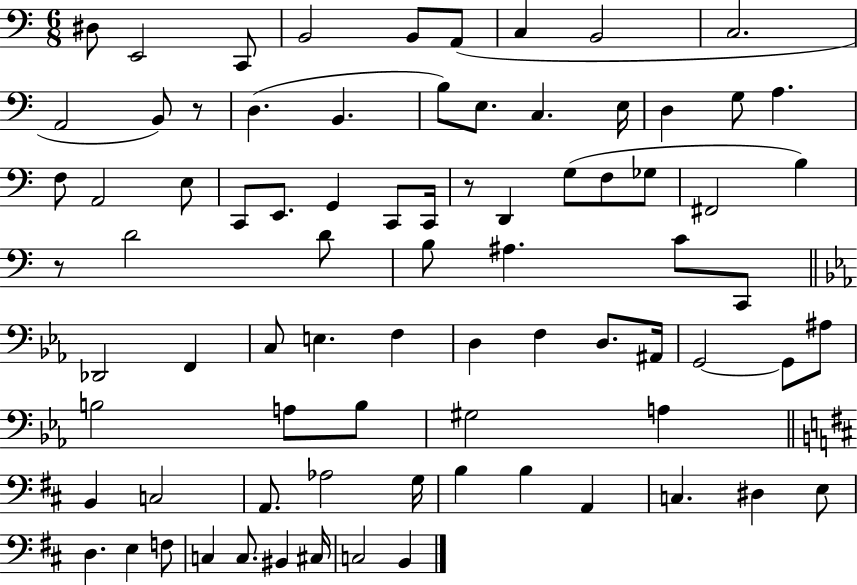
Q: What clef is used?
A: bass